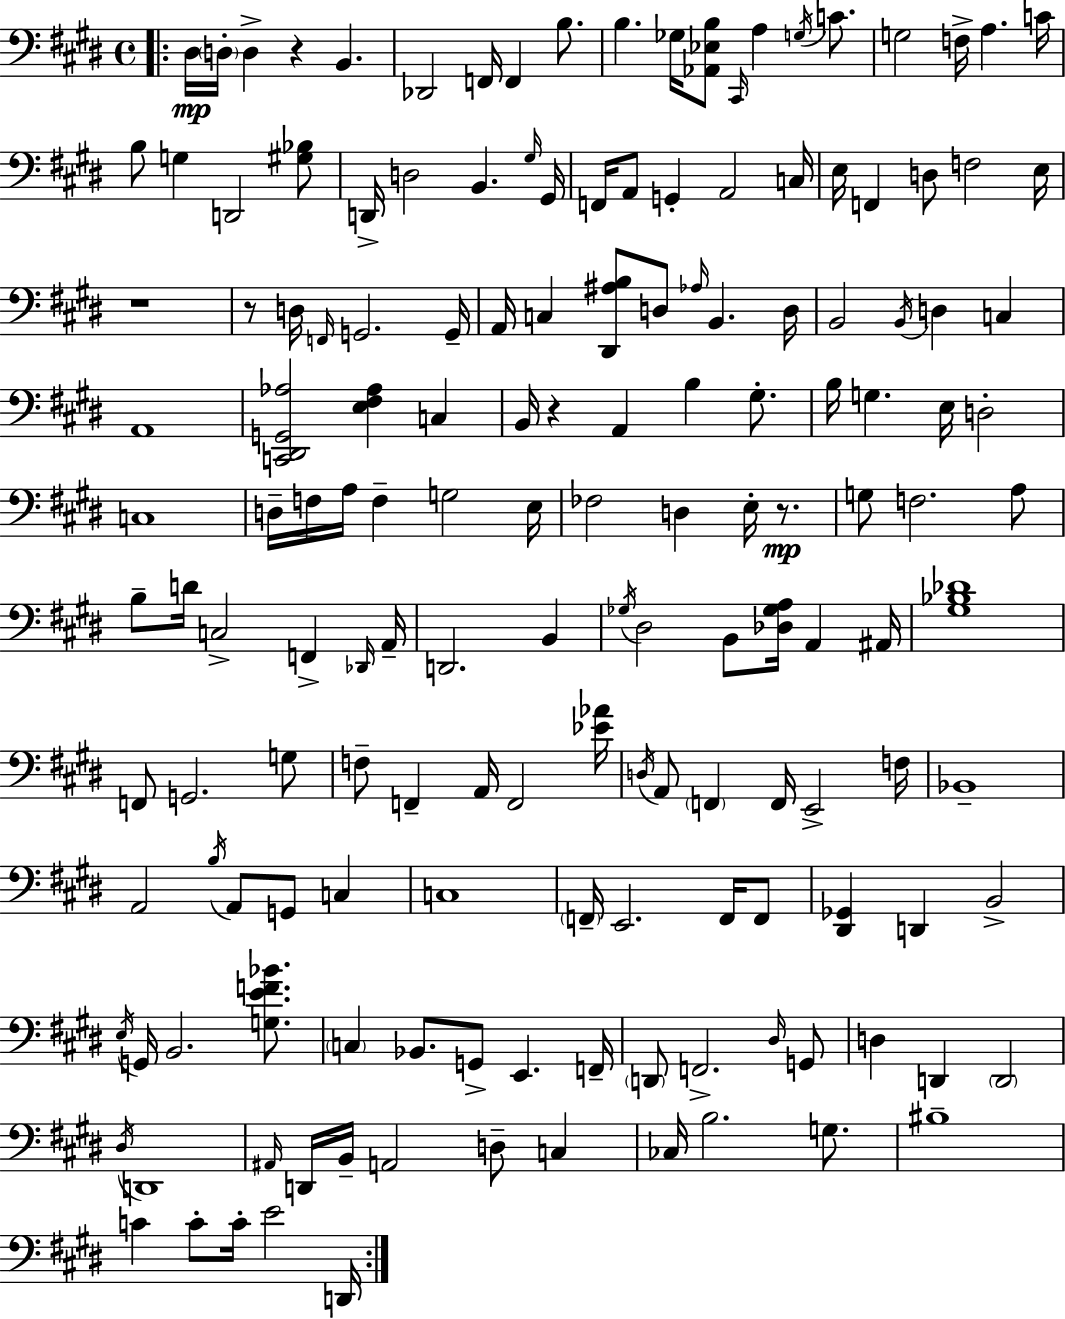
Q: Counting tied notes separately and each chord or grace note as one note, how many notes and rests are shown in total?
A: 159